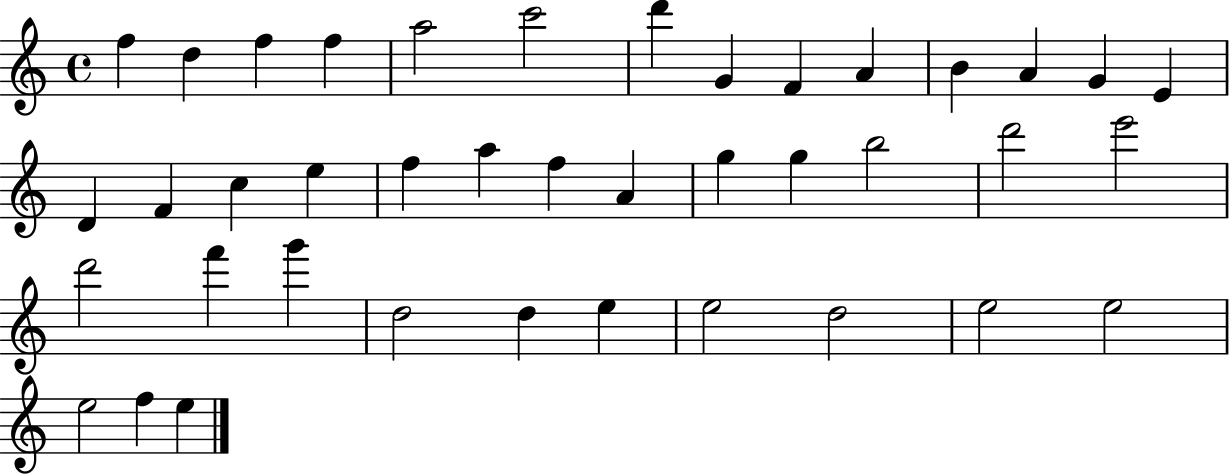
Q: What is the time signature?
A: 4/4